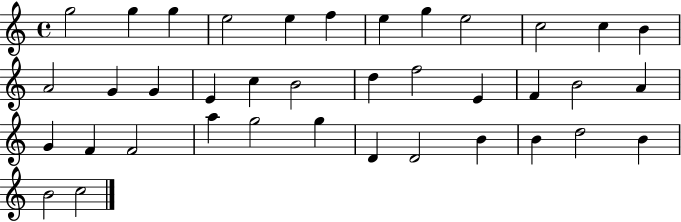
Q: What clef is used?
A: treble